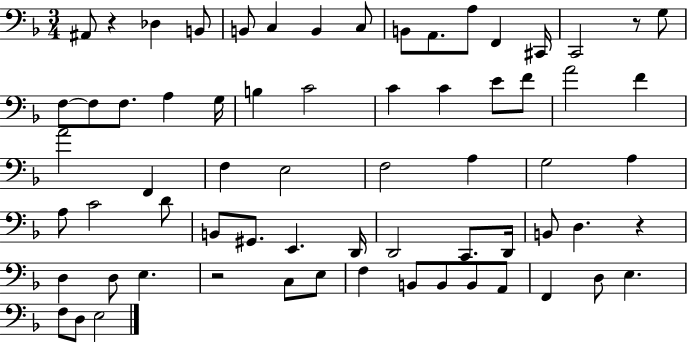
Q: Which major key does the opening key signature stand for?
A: F major